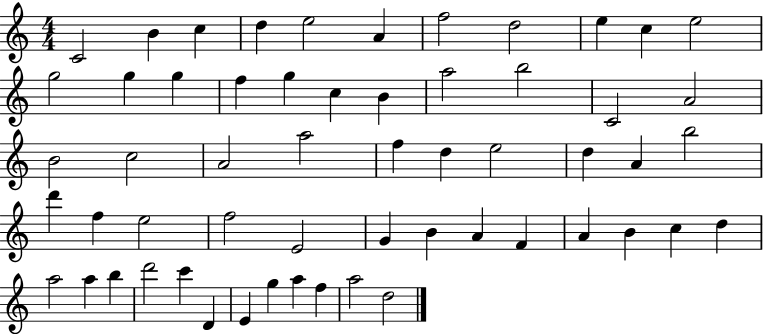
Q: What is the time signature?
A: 4/4